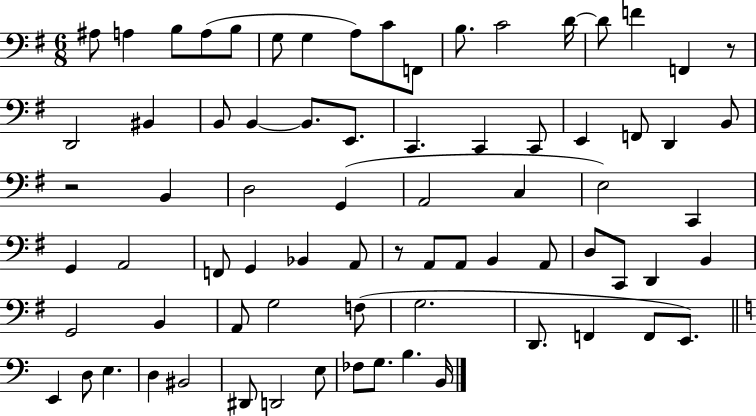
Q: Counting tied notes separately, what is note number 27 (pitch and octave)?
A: F2